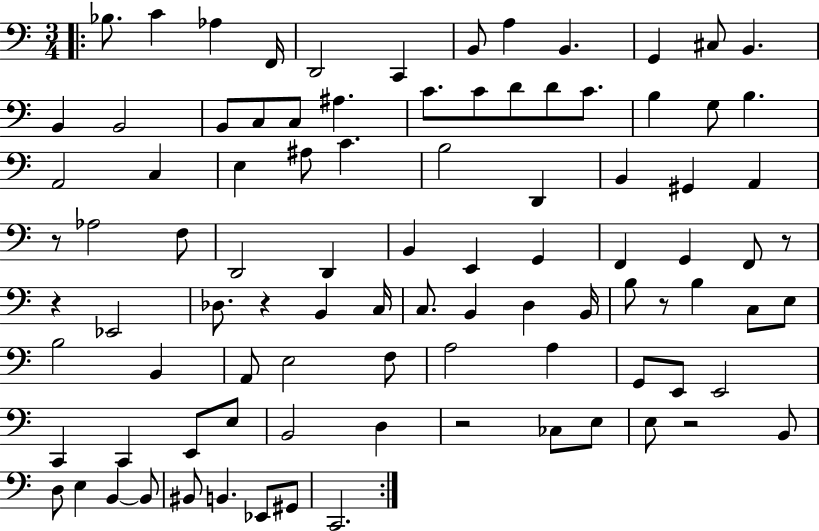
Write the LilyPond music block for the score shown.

{
  \clef bass
  \numericTimeSignature
  \time 3/4
  \key c \major
  \repeat volta 2 { \bar ".|:" bes8. c'4 aes4 f,16 | d,2 c,4 | b,8 a4 b,4. | g,4 cis8 b,4. | \break b,4 b,2 | b,8 c8 c8 ais4. | c'8. c'8 d'8 d'8 c'8. | b4 g8 b4. | \break a,2 c4 | e4 ais8 c'4. | b2 d,4 | b,4 gis,4 a,4 | \break r8 aes2 f8 | d,2 d,4 | b,4 e,4 g,4 | f,4 g,4 f,8 r8 | \break r4 ees,2 | des8. r4 b,4 c16 | c8. b,4 d4 b,16 | b8 r8 b4 c8 e8 | \break b2 b,4 | a,8 e2 f8 | a2 a4 | g,8 e,8 e,2 | \break c,4 c,4 e,8 e8 | b,2 d4 | r2 ces8 e8 | e8 r2 b,8 | \break d8 e4 b,4~ b,8 | bis,8 b,4. ees,8 gis,8 | c,2. | }
}